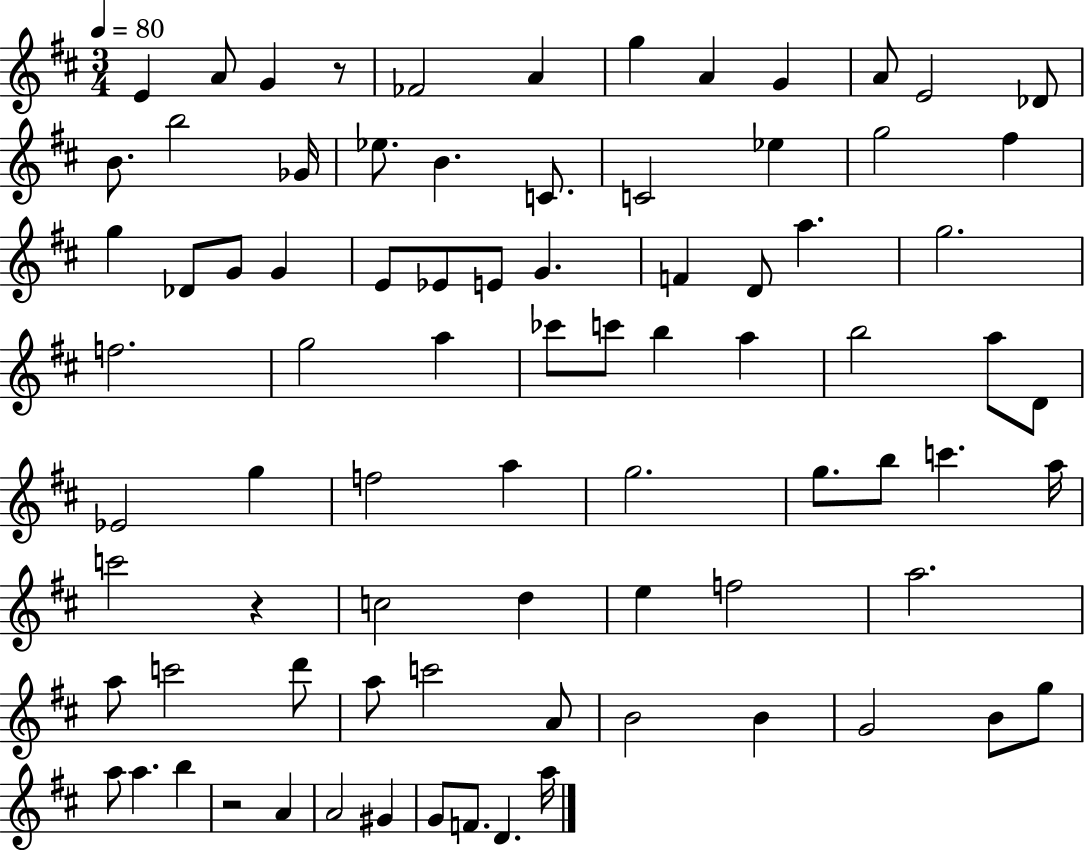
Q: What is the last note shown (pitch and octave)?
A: A5